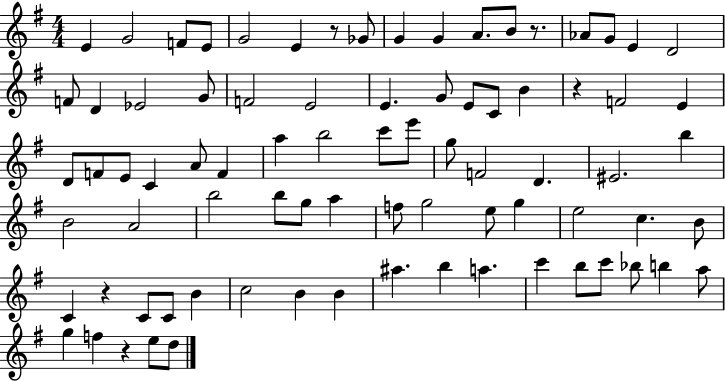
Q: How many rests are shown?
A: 5